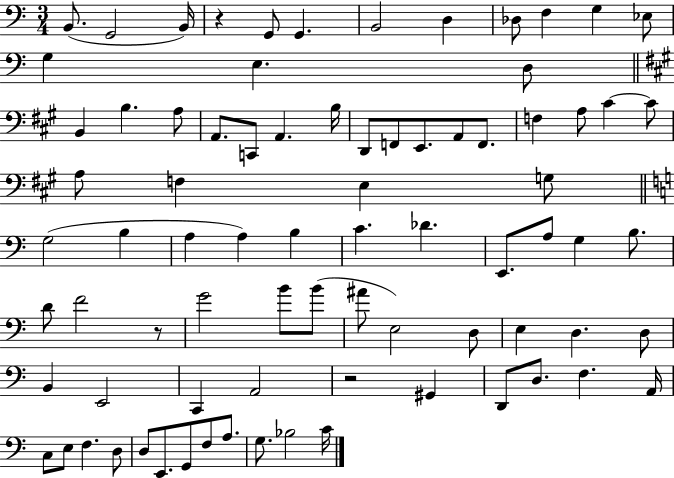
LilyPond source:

{
  \clef bass
  \numericTimeSignature
  \time 3/4
  \key c \major
  b,8.( g,2 b,16) | r4 g,8 g,4. | b,2 d4 | des8 f4 g4 ees8 | \break g4 e4. d8 | \bar "||" \break \key a \major b,4 b4. a8 | a,8. c,8 a,4. b16 | d,8 f,8 e,8. a,8 f,8. | f4 a8 cis'4~ cis'8 | \break a8 f4 e4 g8 | \bar "||" \break \key a \minor g2( b4 | a4 a4) b4 | c'4. des'4. | e,8. a8 g4 b8. | \break d'8 f'2 r8 | g'2 b'8 b'8( | ais'8 e2) d8 | e4 d4. d8 | \break b,4 e,2 | c,4 a,2 | r2 gis,4 | d,8 d8. f4. a,16 | \break c8 e8 f4. d8 | d8 e,8. g,8 f8 a8. | g8. bes2 c'16 | \bar "|."
}